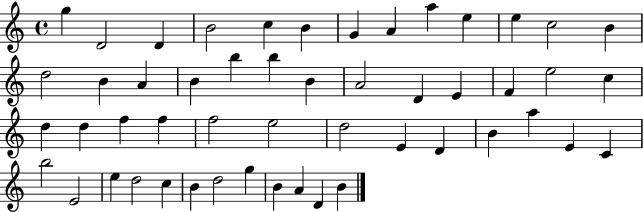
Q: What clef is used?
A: treble